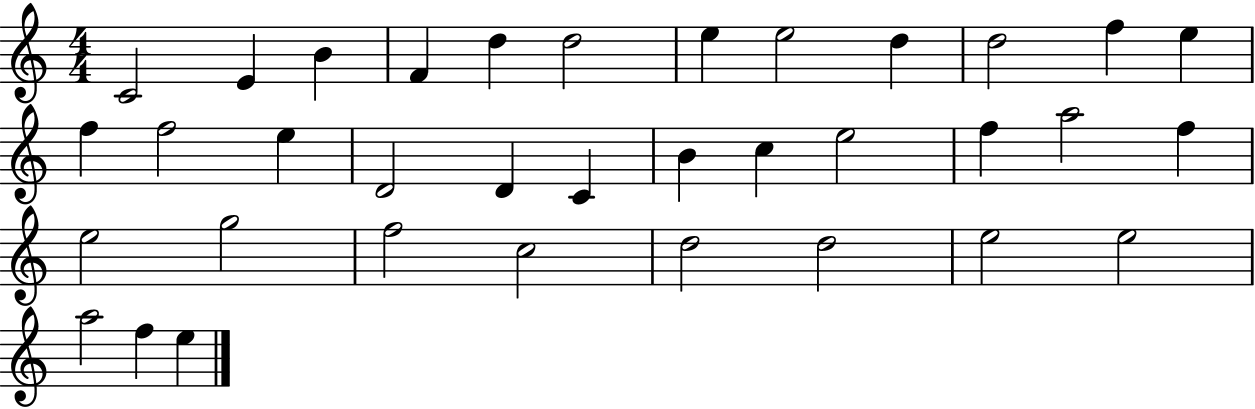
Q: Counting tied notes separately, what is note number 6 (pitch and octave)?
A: D5